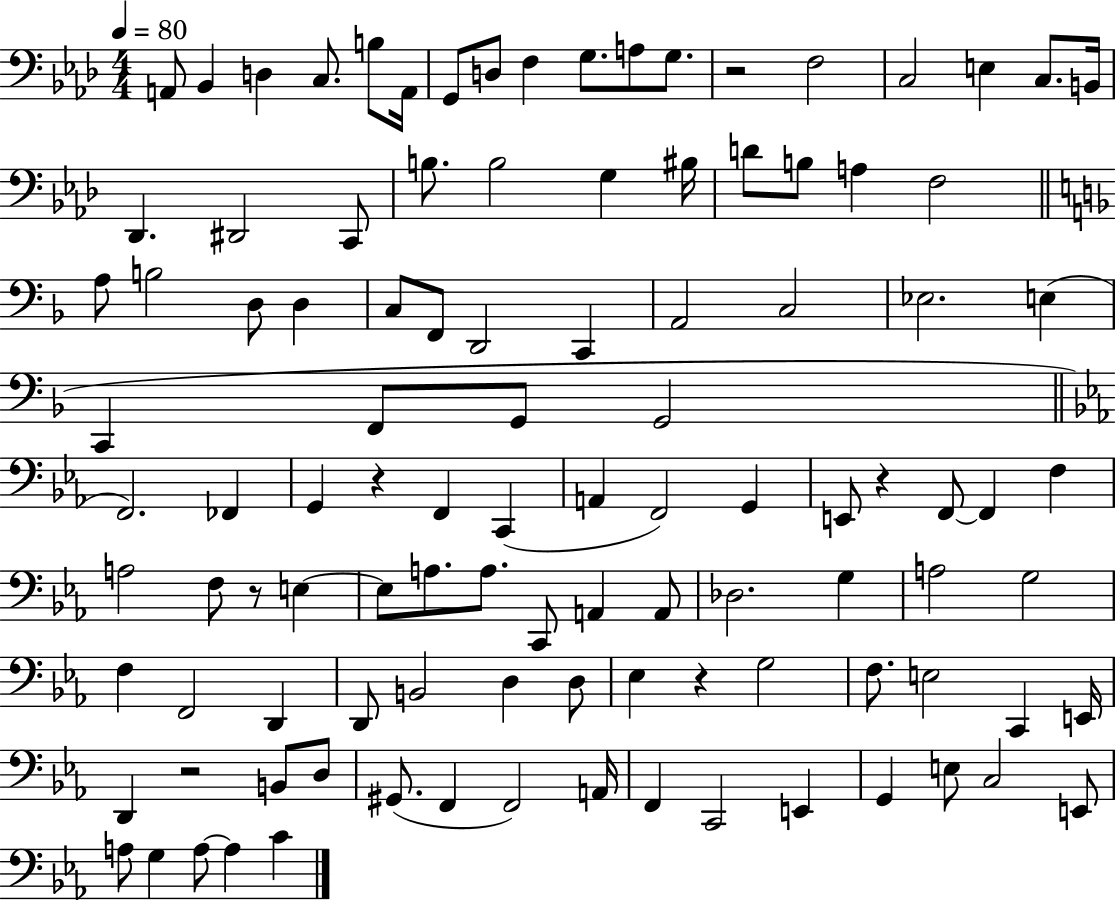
A2/e Bb2/q D3/q C3/e. B3/e A2/s G2/e D3/e F3/q G3/e. A3/e G3/e. R/h F3/h C3/h E3/q C3/e. B2/s Db2/q. D#2/h C2/e B3/e. B3/h G3/q B#3/s D4/e B3/e A3/q F3/h A3/e B3/h D3/e D3/q C3/e F2/e D2/h C2/q A2/h C3/h Eb3/h. E3/q C2/q F2/e G2/e G2/h F2/h. Fb2/q G2/q R/q F2/q C2/q A2/q F2/h G2/q E2/e R/q F2/e F2/q F3/q A3/h F3/e R/e E3/q E3/e A3/e. A3/e. C2/e A2/q A2/e Db3/h. G3/q A3/h G3/h F3/q F2/h D2/q D2/e B2/h D3/q D3/e Eb3/q R/q G3/h F3/e. E3/h C2/q E2/s D2/q R/h B2/e D3/e G#2/e. F2/q F2/h A2/s F2/q C2/h E2/q G2/q E3/e C3/h E2/e A3/e G3/q A3/e A3/q C4/q